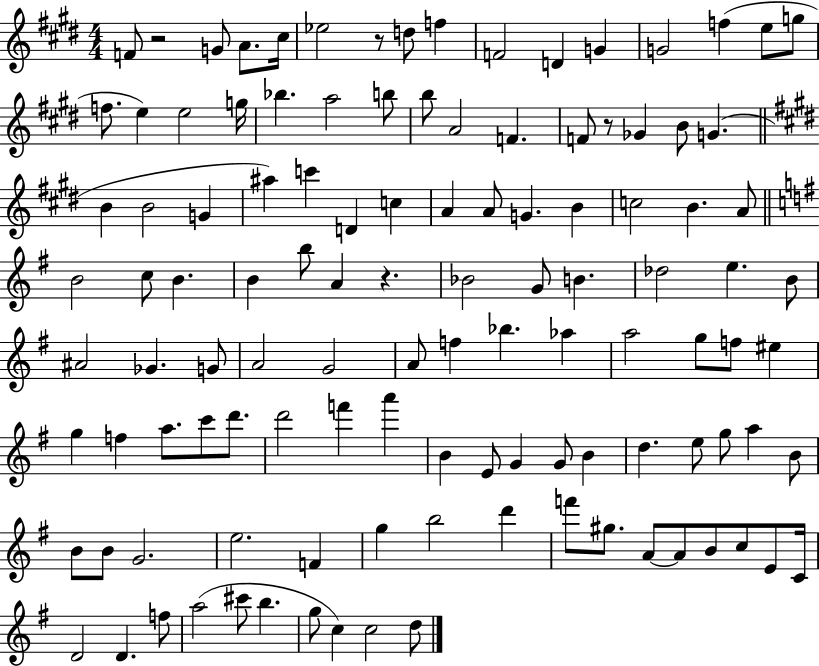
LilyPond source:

{
  \clef treble
  \numericTimeSignature
  \time 4/4
  \key e \major
  f'8 r2 g'8 a'8. cis''16 | ees''2 r8 d''8 f''4 | f'2 d'4 g'4 | g'2 f''4( e''8 g''8 | \break f''8. e''4) e''2 g''16 | bes''4. a''2 b''8 | b''8 a'2 f'4. | f'8 r8 ges'4 b'8 g'4.( | \break \bar "||" \break \key e \major b'4 b'2 g'4 | ais''4) c'''4 d'4 c''4 | a'4 a'8 g'4. b'4 | c''2 b'4. a'8 | \break \bar "||" \break \key g \major b'2 c''8 b'4. | b'4 b''8 a'4 r4. | bes'2 g'8 b'4. | des''2 e''4. b'8 | \break ais'2 ges'4. g'8 | a'2 g'2 | a'8 f''4 bes''4. aes''4 | a''2 g''8 f''8 eis''4 | \break g''4 f''4 a''8. c'''8 d'''8. | d'''2 f'''4 a'''4 | b'4 e'8 g'4 g'8 b'4 | d''4. e''8 g''8 a''4 b'8 | \break b'8 b'8 g'2. | e''2. f'4 | g''4 b''2 d'''4 | f'''8 gis''8. a'8~ a'8 b'8 c''8 e'8 c'16 | \break d'2 d'4. f''8 | a''2( cis'''8 b''4. | g''8 c''4) c''2 d''8 | \bar "|."
}